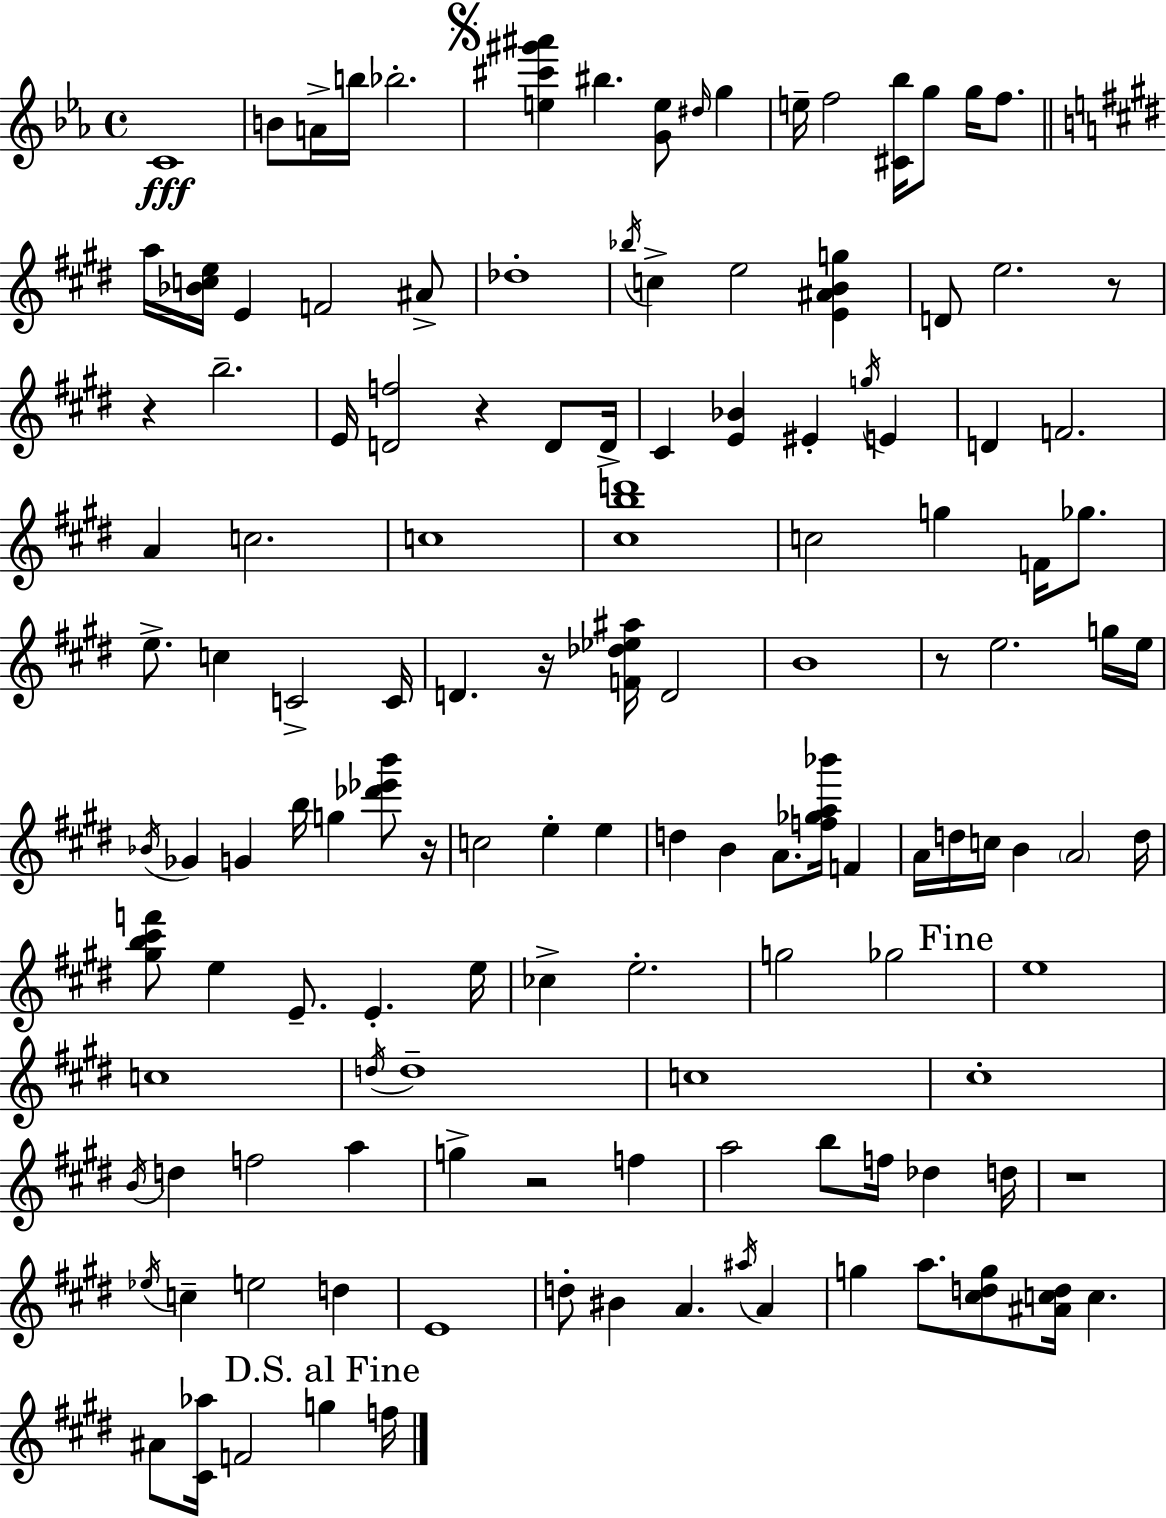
X:1
T:
M:C
L:1/8
K:Cm
!fff!C8 | =B !accent!=A/2 =b/2 ._b6 !segno!| [=e^c'^g'^a']2 ^b3 [=G=e] {^d/2} =g2 | !tenuto!=e/2 f4 [^Cb]/2 g g/2 f3/2 ||
K:E
a/2 [_B=ce]/2 E2 =F4 !accent!^A | ._d8 | {/_b/2} !accent!=c2 e4 [E^A=B=g]2 | =D e6 z |
z2 !tenuto!b6 | E/2 [=D=f]4 z2 =D !accent!=D/2 | C2 [E_B]2 .^E2 {/=g/2} =E2 | =D2 =F6 |
A2 =c6 | =c8 | [cb=d']8 | =c4 =g2 =F/2 _g3/2 |
!accent!e3/2 =c2 !accent!=C4 =C/2 | =D3 z/2 [=F_d_e^a]/2 =D4 | B8 | z e6 =g/2 e/2 |
{/_B/2} _G2 =G2 =b/2 =g2 [_d'_e'=b'] z/2 | =c4 .e2 e2 | =d2 B2 A3/2 [=f_ga_b']/2 =F2 | A/2 =d/2 =c/2 B2 A4 =d/2 |
[gbc'=f'] e2 !tenuto!E3/2 .E3 e/2 | !accent!_c2 .e6 | =g4 _g4 "^Fine"| e8 |
=c8 | {/=d/2} !tenuto!=d8 | =c8 | .c8 |
{/B/2} =d2 =f4 a2 | !accent!=g2 z4 =f2 | a4 b =f/2 _d2 =d/2 | z8 |
{/_e/2} !tenuto!=c2 =e4 =d2 | E8 | .=d ^B2 A3 {/^a/2} =A2 | =g2 a3/2 [c=d=g] [^A=c=d]/2 =c3 |
^A [C_a]/2 =F4 =g2 =f/2 "^D.S. al Fine"|]